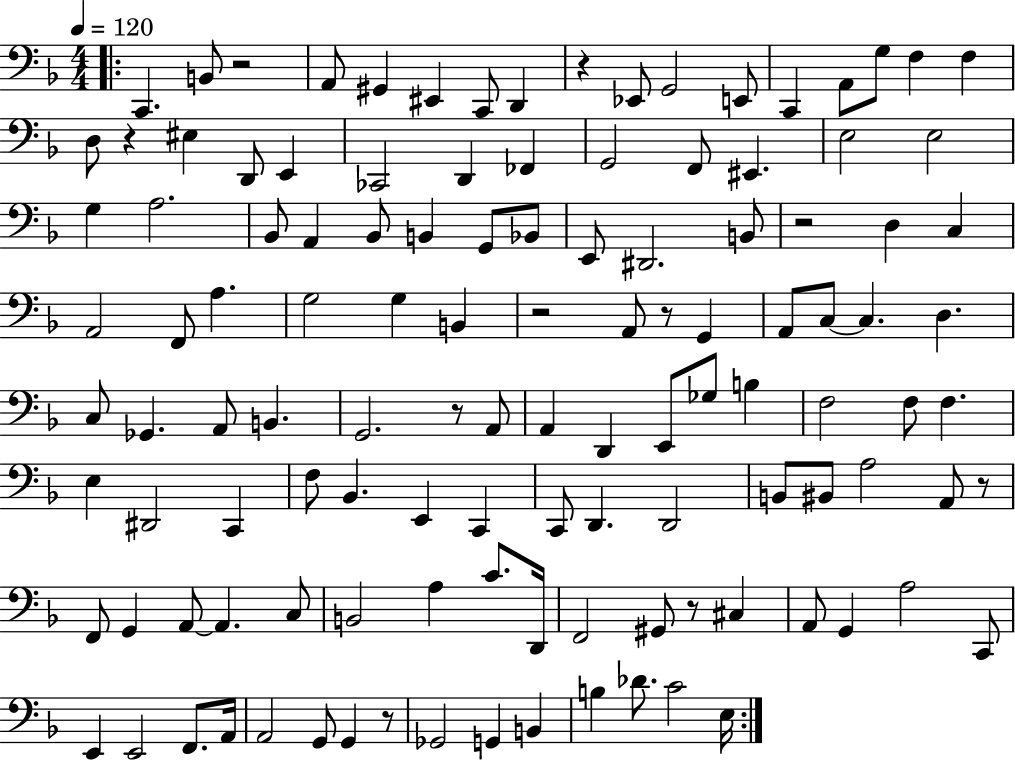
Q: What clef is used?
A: bass